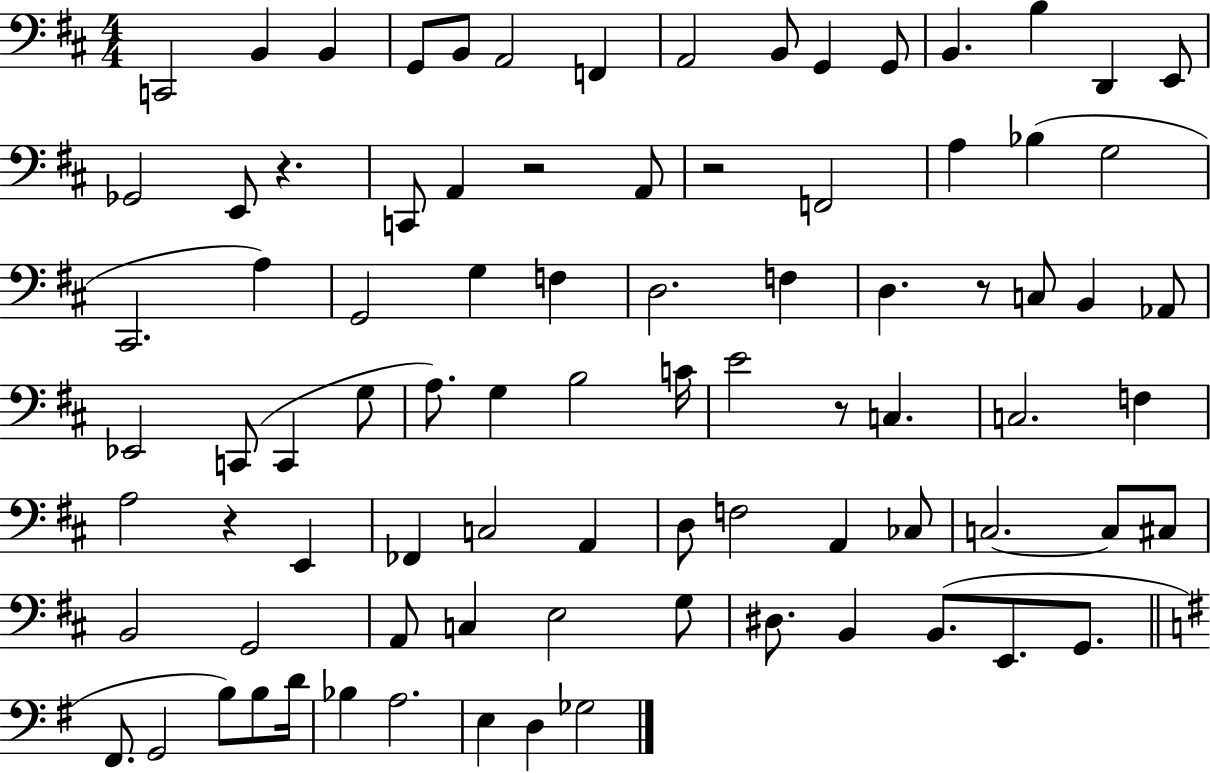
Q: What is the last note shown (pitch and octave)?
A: Gb3